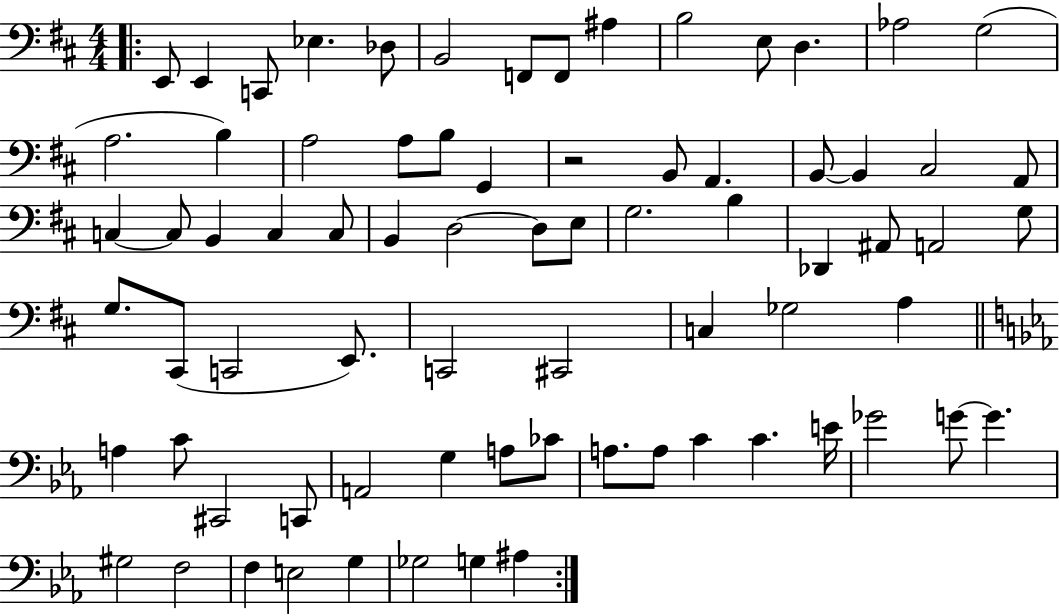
E2/e E2/q C2/e Eb3/q. Db3/e B2/h F2/e F2/e A#3/q B3/h E3/e D3/q. Ab3/h G3/h A3/h. B3/q A3/h A3/e B3/e G2/q R/h B2/e A2/q. B2/e B2/q C#3/h A2/e C3/q C3/e B2/q C3/q C3/e B2/q D3/h D3/e E3/e G3/h. B3/q Db2/q A#2/e A2/h G3/e G3/e. C#2/e C2/h E2/e. C2/h C#2/h C3/q Gb3/h A3/q A3/q C4/e C#2/h C2/e A2/h G3/q A3/e Cb4/e A3/e. A3/e C4/q C4/q. E4/s Gb4/h G4/e G4/q. G#3/h F3/h F3/q E3/h G3/q Gb3/h G3/q A#3/q